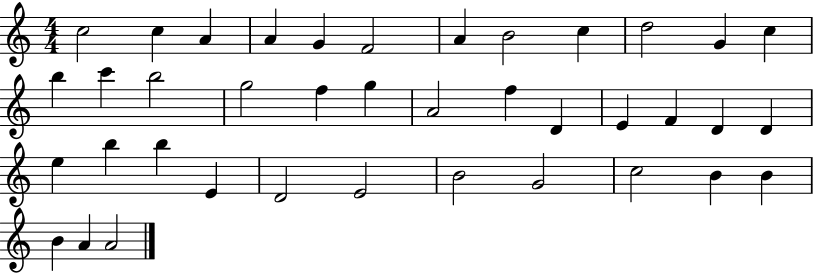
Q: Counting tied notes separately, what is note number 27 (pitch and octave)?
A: B5